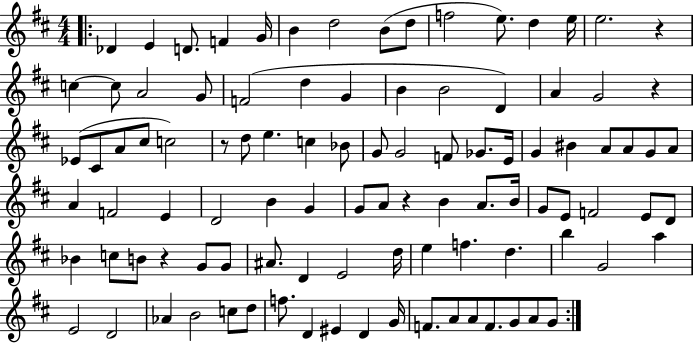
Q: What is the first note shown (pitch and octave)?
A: Db4